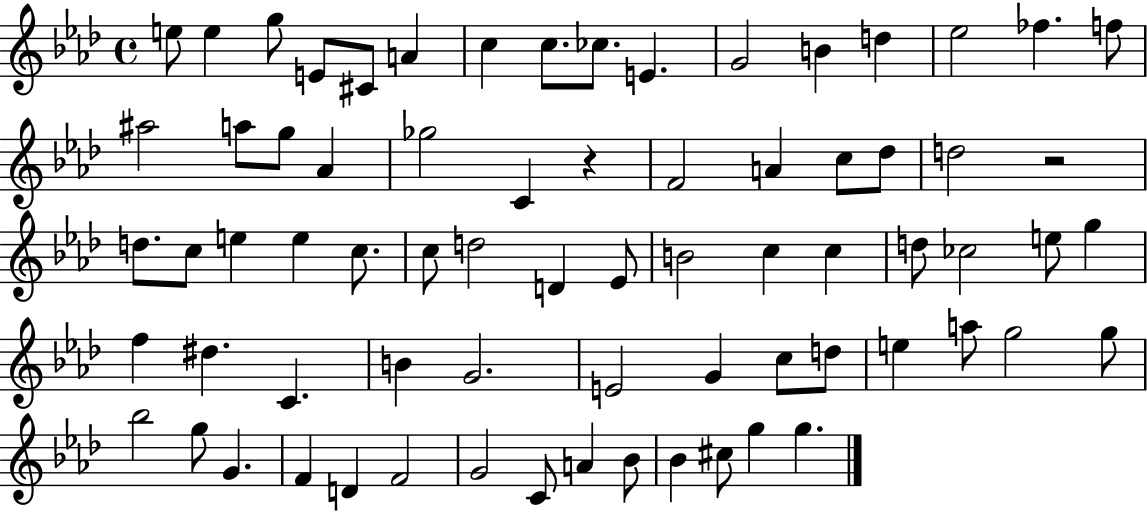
{
  \clef treble
  \time 4/4
  \defaultTimeSignature
  \key aes \major
  e''8 e''4 g''8 e'8 cis'8 a'4 | c''4 c''8. ces''8. e'4. | g'2 b'4 d''4 | ees''2 fes''4. f''8 | \break ais''2 a''8 g''8 aes'4 | ges''2 c'4 r4 | f'2 a'4 c''8 des''8 | d''2 r2 | \break d''8. c''8 e''4 e''4 c''8. | c''8 d''2 d'4 ees'8 | b'2 c''4 c''4 | d''8 ces''2 e''8 g''4 | \break f''4 dis''4. c'4. | b'4 g'2. | e'2 g'4 c''8 d''8 | e''4 a''8 g''2 g''8 | \break bes''2 g''8 g'4. | f'4 d'4 f'2 | g'2 c'8 a'4 bes'8 | bes'4 cis''8 g''4 g''4. | \break \bar "|."
}